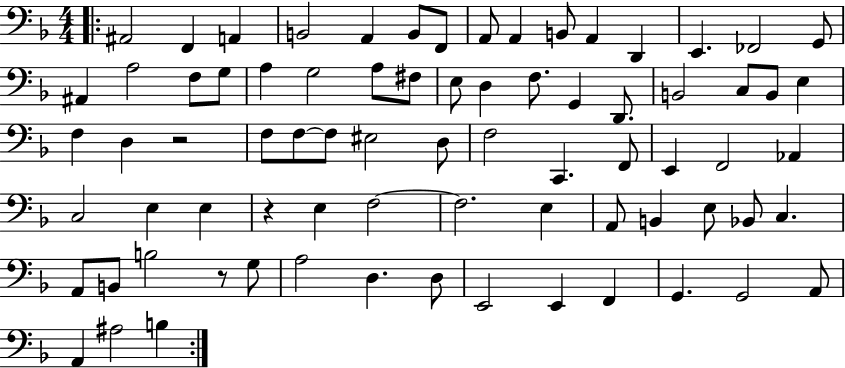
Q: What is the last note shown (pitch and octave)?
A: B3